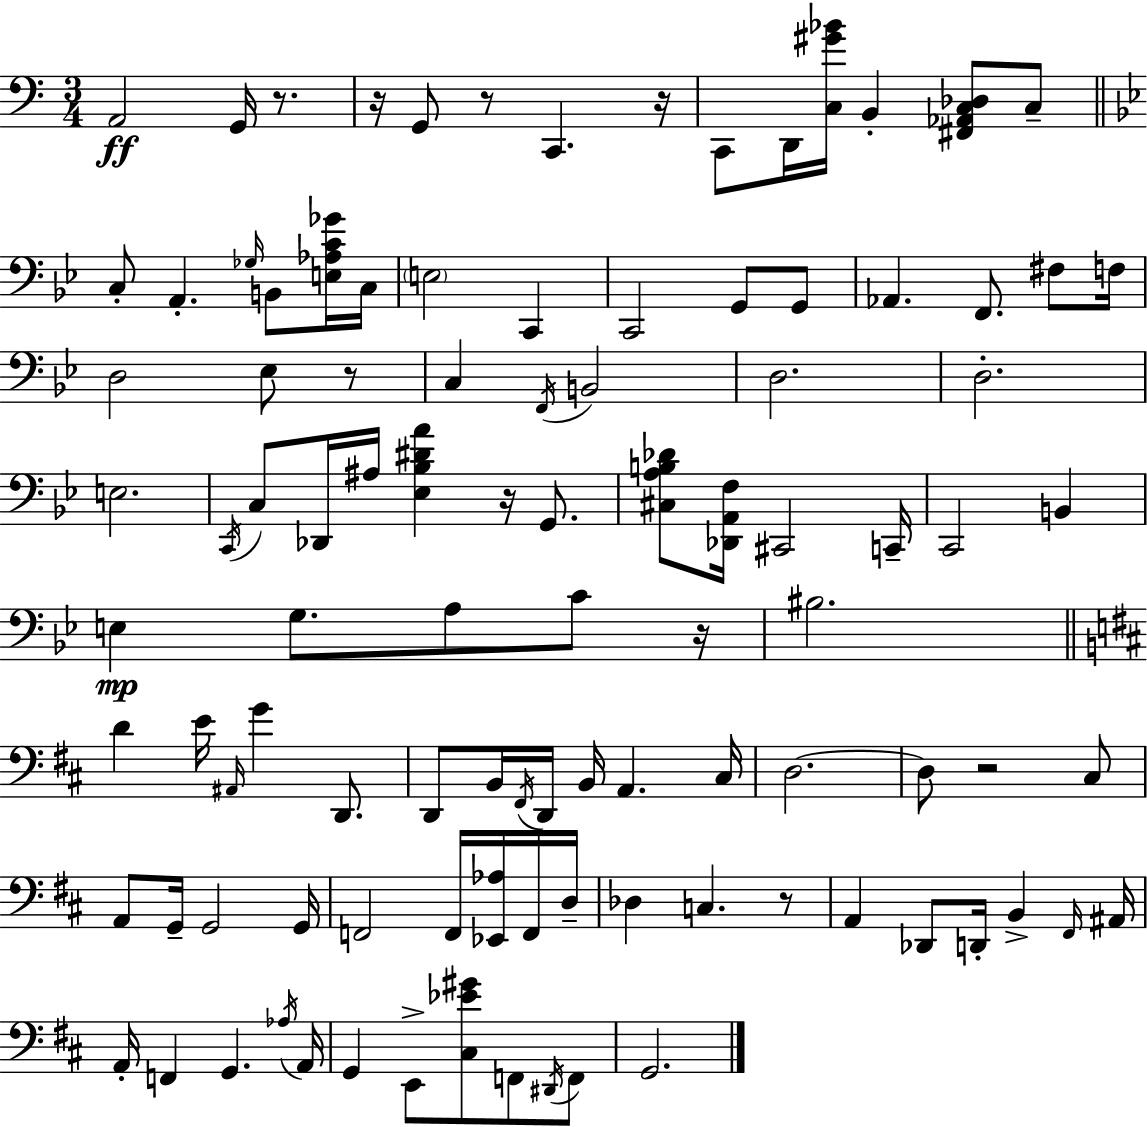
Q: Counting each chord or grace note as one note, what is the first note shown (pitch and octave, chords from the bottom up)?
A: A2